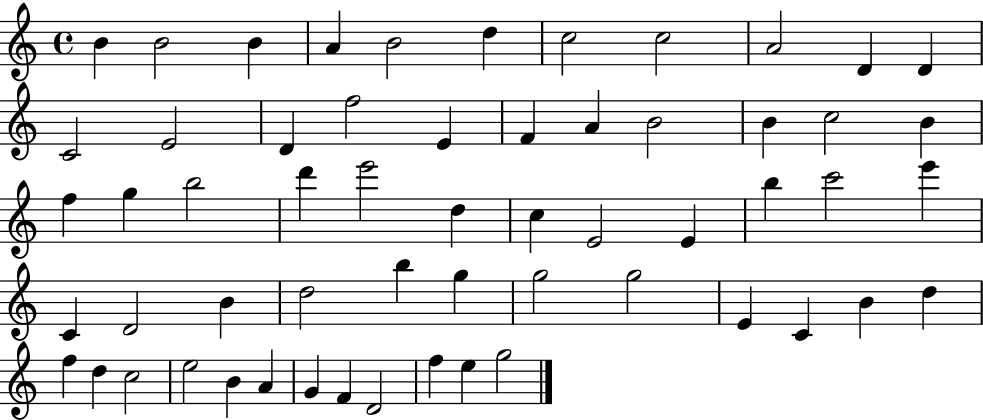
X:1
T:
M:C
L:1/8
K:C
B2 B4 B2 | A2 B4 d2 | c4 c4 | A4 D2 D2 |
C4 E4 | D2 f4 E2 | F2 A2 B4 | B2 c4 B2 |
f2 g2 b4 | d'2 e'4 d2 | c2 E4 E2 | b2 c'4 e'2 |
C2 D4 B2 | d4 b2 g2 | g4 g4 | E2 C2 B2 d2 |
f2 d2 c4 | e4 B2 A2 | G2 F2 D4 | f2 e2 g4 |]